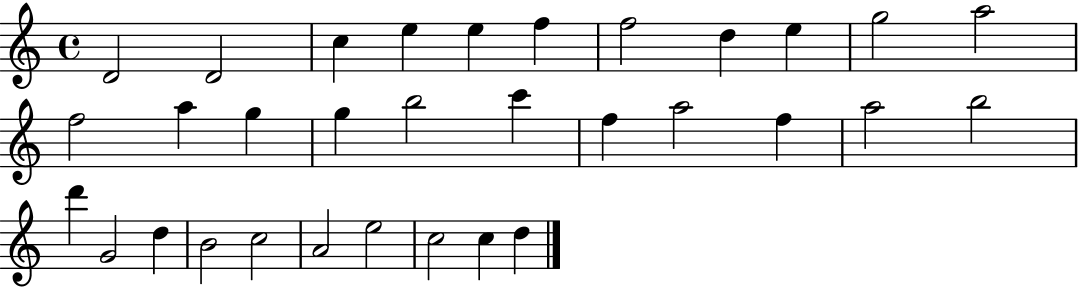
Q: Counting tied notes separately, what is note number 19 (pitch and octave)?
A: A5